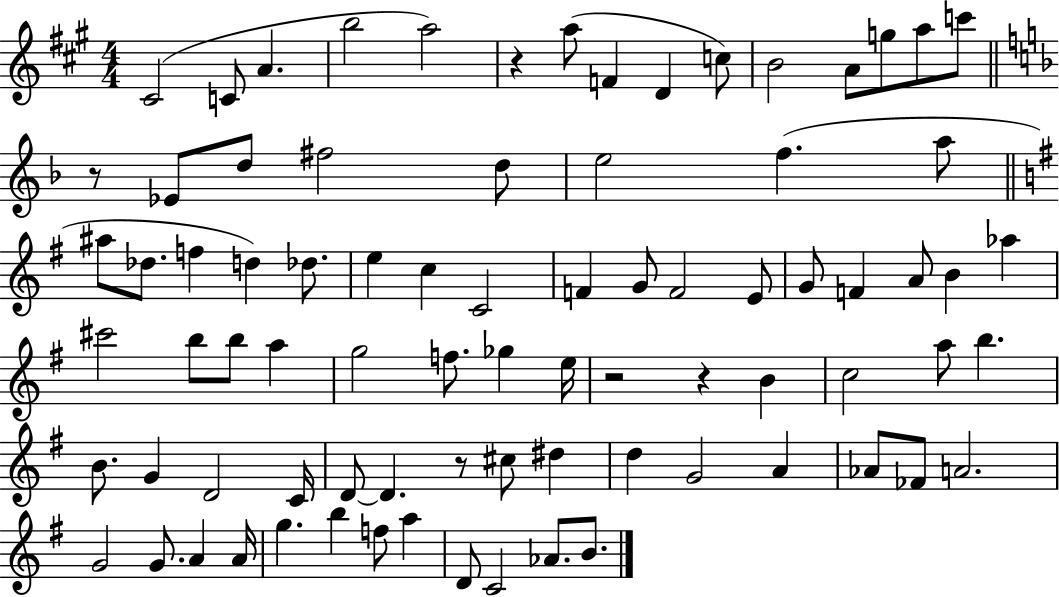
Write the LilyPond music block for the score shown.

{
  \clef treble
  \numericTimeSignature
  \time 4/4
  \key a \major
  cis'2( c'8 a'4. | b''2 a''2) | r4 a''8( f'4 d'4 c''8) | b'2 a'8 g''8 a''8 c'''8 | \break \bar "||" \break \key f \major r8 ees'8 d''8 fis''2 d''8 | e''2 f''4.( a''8 | \bar "||" \break \key g \major ais''8 des''8. f''4 d''4) des''8. | e''4 c''4 c'2 | f'4 g'8 f'2 e'8 | g'8 f'4 a'8 b'4 aes''4 | \break cis'''2 b''8 b''8 a''4 | g''2 f''8. ges''4 e''16 | r2 r4 b'4 | c''2 a''8 b''4. | \break b'8. g'4 d'2 c'16 | d'8~ d'4. r8 cis''8 dis''4 | d''4 g'2 a'4 | aes'8 fes'8 a'2. | \break g'2 g'8. a'4 a'16 | g''4. b''4 f''8 a''4 | d'8 c'2 aes'8. b'8. | \bar "|."
}